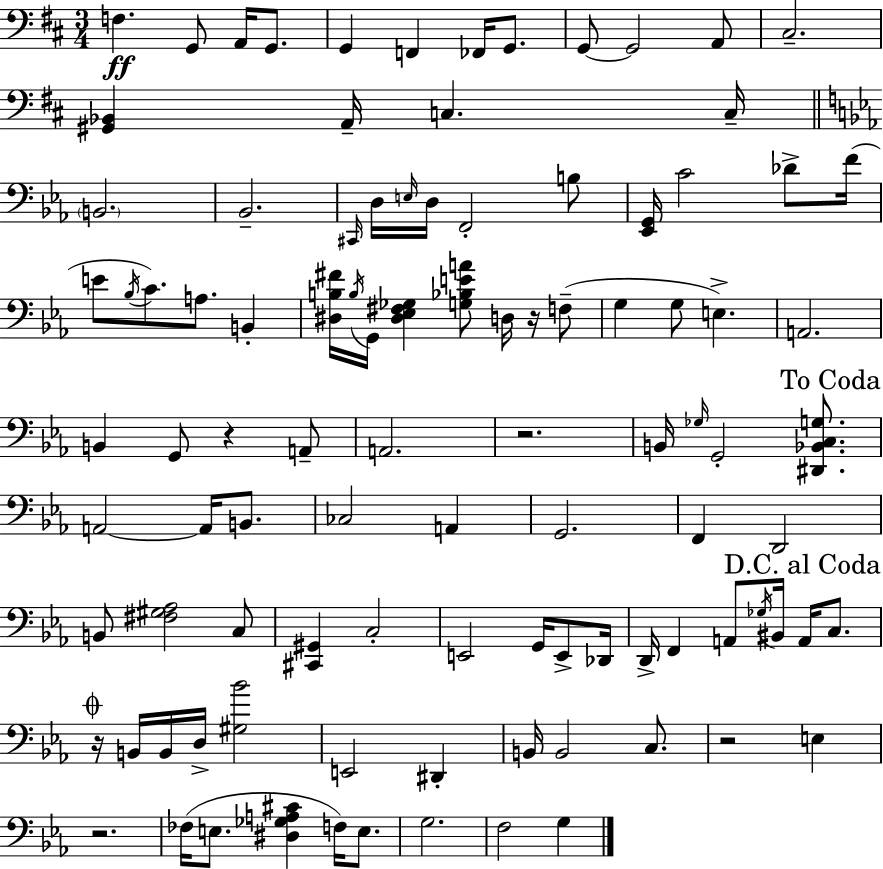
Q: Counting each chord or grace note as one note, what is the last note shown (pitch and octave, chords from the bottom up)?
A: G3